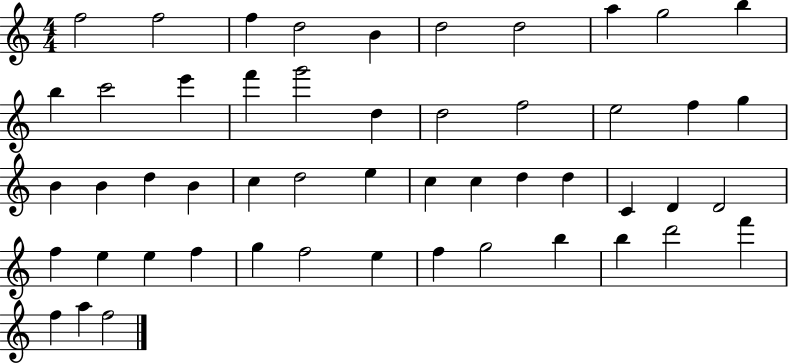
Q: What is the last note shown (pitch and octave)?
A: F5